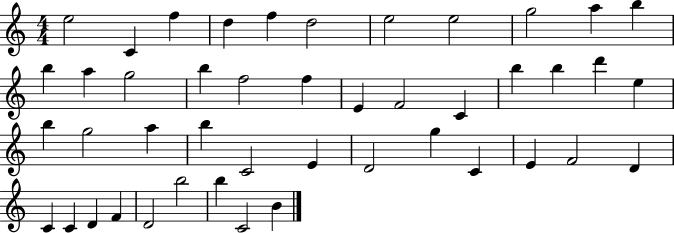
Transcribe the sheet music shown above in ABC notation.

X:1
T:
M:4/4
L:1/8
K:C
e4 C2 f2 | d2 f2 d4 | e4 e4 | g4 a2 b2 |
b2 a2 g4 | b2 f4 f2 | E2 F4 C2 | b2 b2 d'2 e2 |
b2 g4 a2 | b2 C4 E2 | D4 g2 C2 | E2 F4 D2 |
C2 C2 D2 F2 | D4 b4 | b2 C4 B2 |]